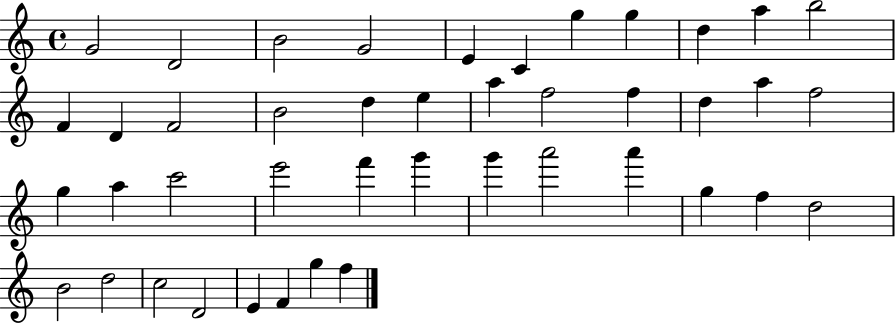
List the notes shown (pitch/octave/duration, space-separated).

G4/h D4/h B4/h G4/h E4/q C4/q G5/q G5/q D5/q A5/q B5/h F4/q D4/q F4/h B4/h D5/q E5/q A5/q F5/h F5/q D5/q A5/q F5/h G5/q A5/q C6/h E6/h F6/q G6/q G6/q A6/h A6/q G5/q F5/q D5/h B4/h D5/h C5/h D4/h E4/q F4/q G5/q F5/q